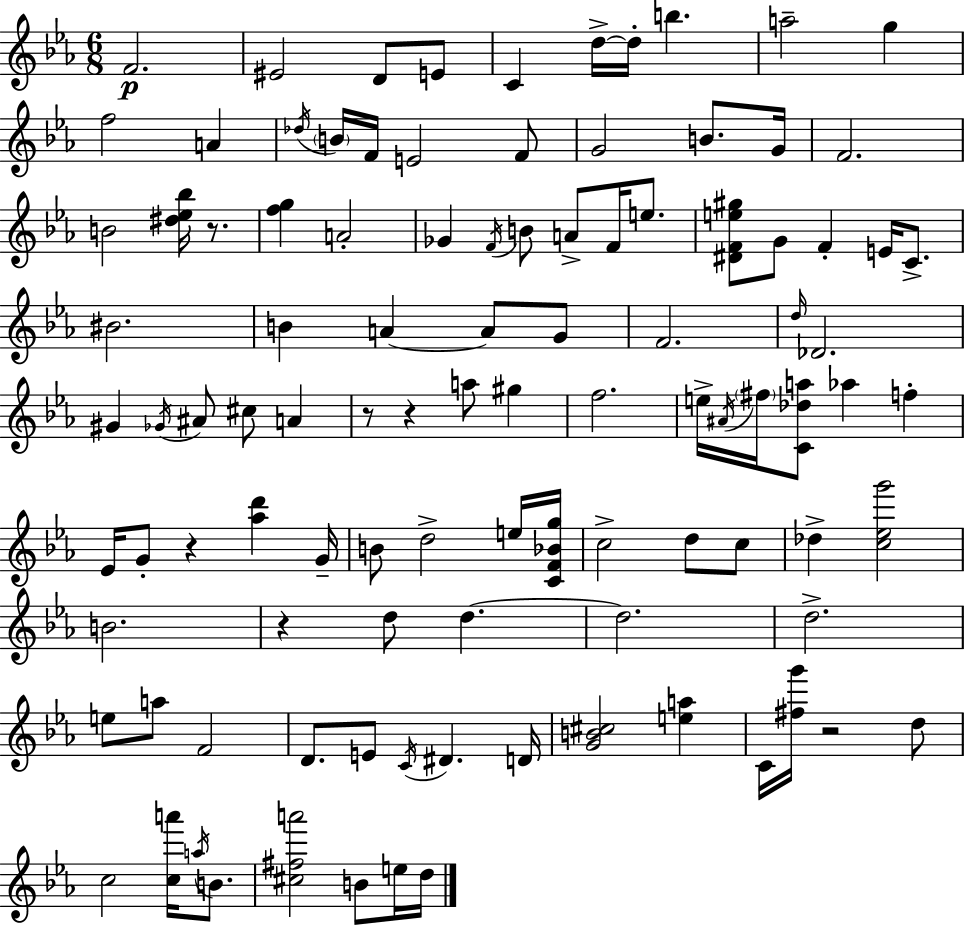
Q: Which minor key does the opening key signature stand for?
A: C minor